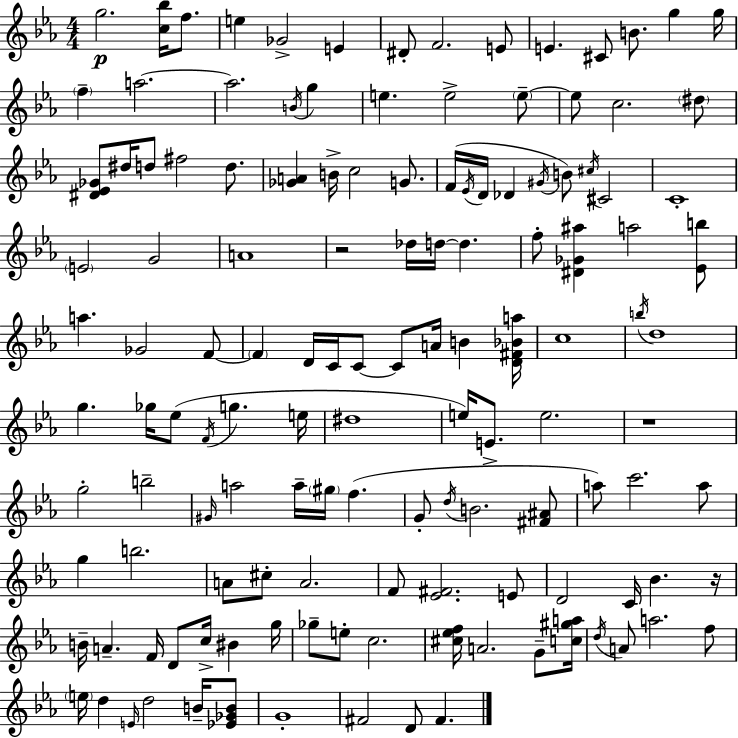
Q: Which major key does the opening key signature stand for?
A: Eb major